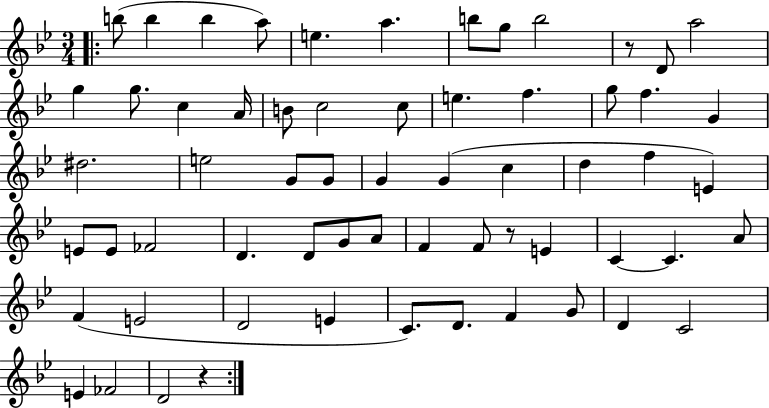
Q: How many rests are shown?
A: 3